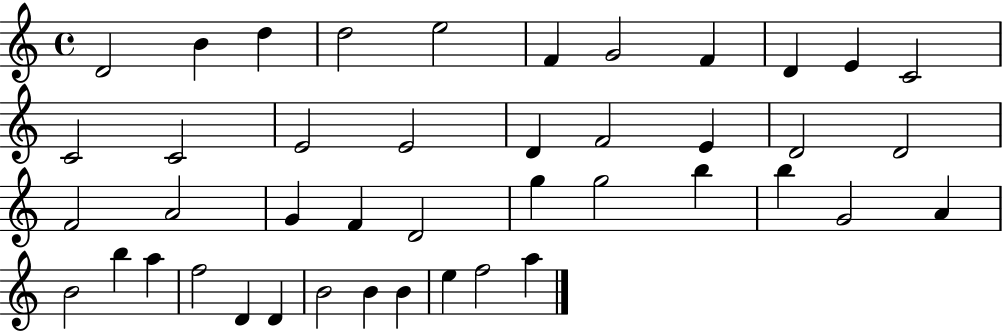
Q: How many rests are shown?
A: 0